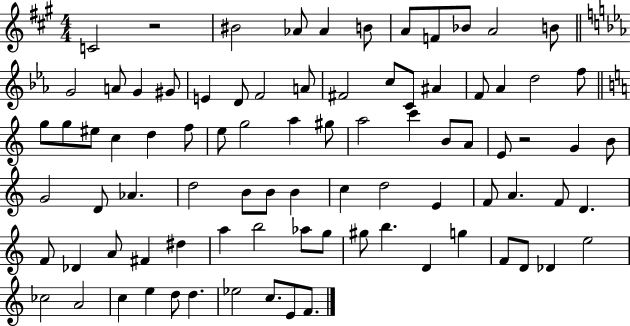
X:1
T:
M:4/4
L:1/8
K:A
=C4 z4 | ^B4 _A _A2 =B | A =F _B A4 =B ||
K:Eb
G4 =A G2 ^G | =E2 D F4 =A | ^F4 c C ^A2 | F A2 d4 f ||
K:C
g g ^e c2 d2 f | e g4 a2 ^g | a4 c'2 B A | E z4 G2 B |
G4 D _A3 | d4 B B B2 | c2 d4 E2 | F A3 F D3 |
F _D2 A ^F2 ^d2 | a2 b4 _a g | ^g b3 D2 =g2 | F D _D2 e4 |
_c4 A4 | c2 e2 d d3 | _e4 c3/2 =E F3/2 |]